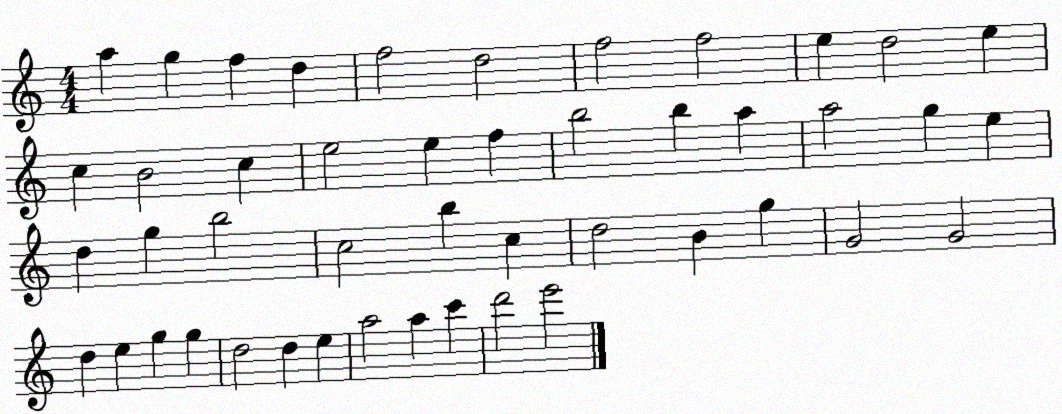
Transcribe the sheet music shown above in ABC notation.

X:1
T:
M:4/4
L:1/8
K:C
a2 g2 f2 d2 | f4 d4 | f4 f4 | e2 d4 e2 |
c2 B4 c2 | e4 e2 f2 | b4 b2 a2 | a4 g2 e2 |
d2 g2 b4 | c4 b2 c2 | d4 B2 g2 | G4 G4 |
d2 e2 g2 g2 | d4 d2 e2 | a4 a2 c'2 | d'4 e'4 |]